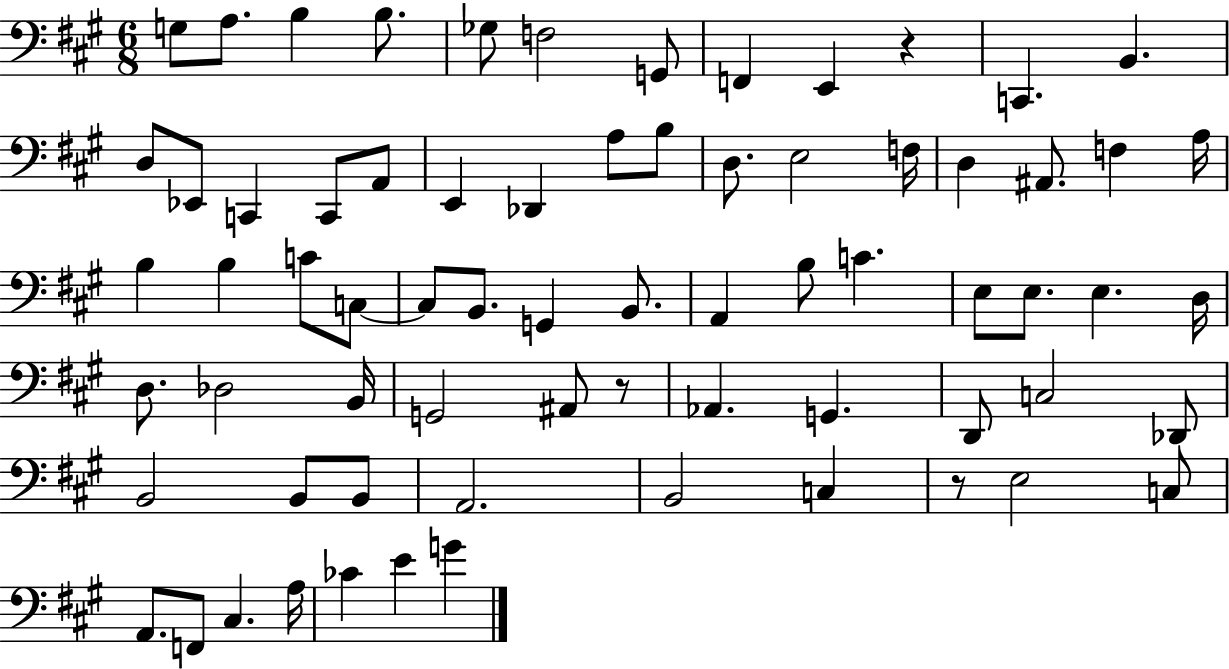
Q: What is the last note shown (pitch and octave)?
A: G4